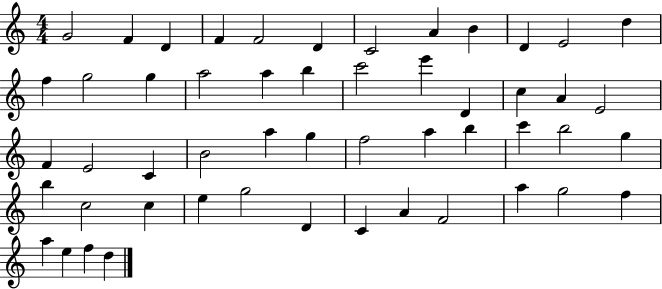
X:1
T:
M:4/4
L:1/8
K:C
G4 F2 D2 | F2 F4 D2 | C4 A2 B2 | D2 E4 d2 |
f2 g4 g2 | a4 a2 b2 | c'4 e'2 D2 | c2 A2 E4 |
F2 E4 C2 | B4 a2 g2 | f4 a2 b2 | c'2 b4 g2 |
b2 c4 c2 | e2 g4 D2 | C2 A2 F4 | a2 g4 f2 |
a2 e2 f2 d2 |]